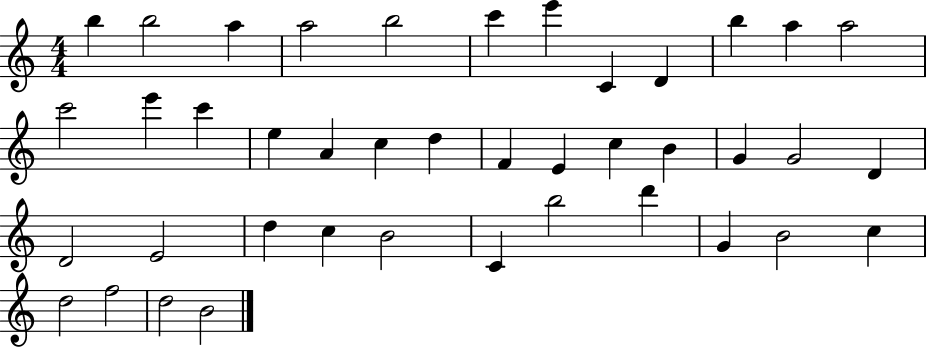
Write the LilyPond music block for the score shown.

{
  \clef treble
  \numericTimeSignature
  \time 4/4
  \key c \major
  b''4 b''2 a''4 | a''2 b''2 | c'''4 e'''4 c'4 d'4 | b''4 a''4 a''2 | \break c'''2 e'''4 c'''4 | e''4 a'4 c''4 d''4 | f'4 e'4 c''4 b'4 | g'4 g'2 d'4 | \break d'2 e'2 | d''4 c''4 b'2 | c'4 b''2 d'''4 | g'4 b'2 c''4 | \break d''2 f''2 | d''2 b'2 | \bar "|."
}